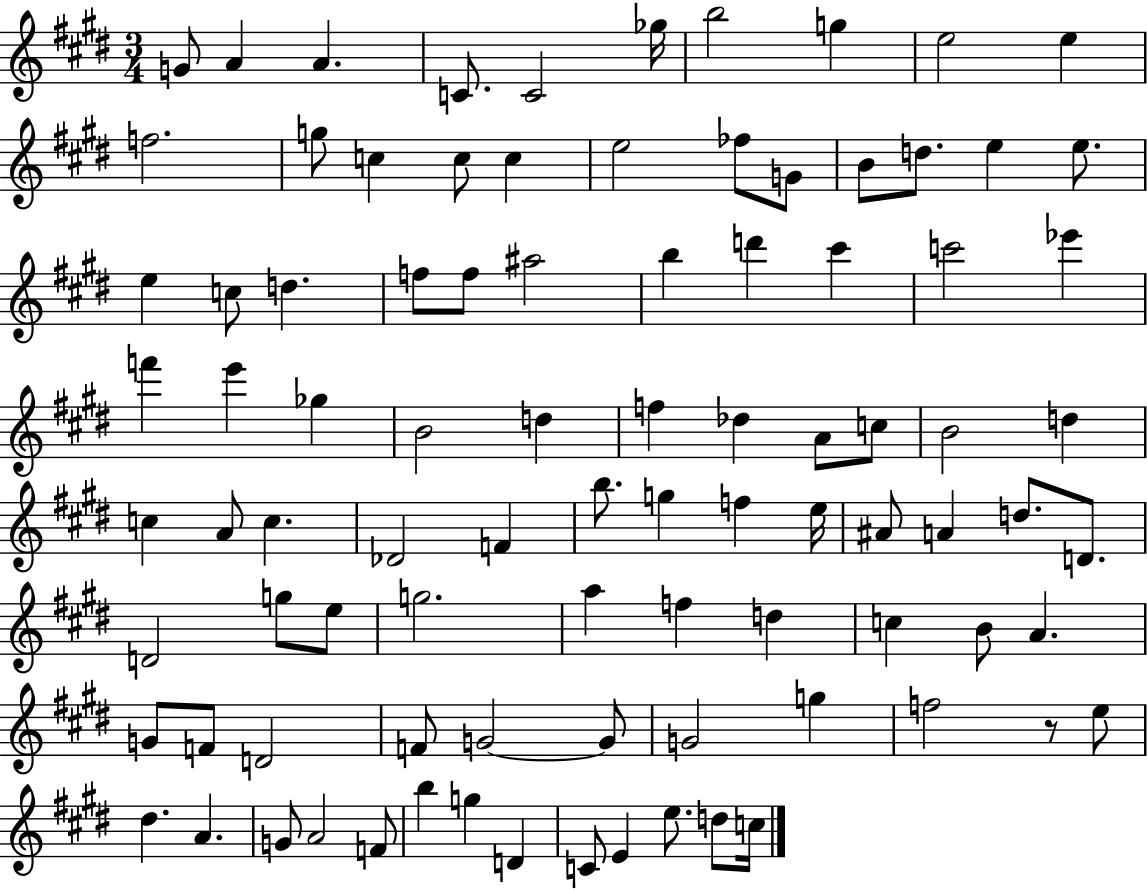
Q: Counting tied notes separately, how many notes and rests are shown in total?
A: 91